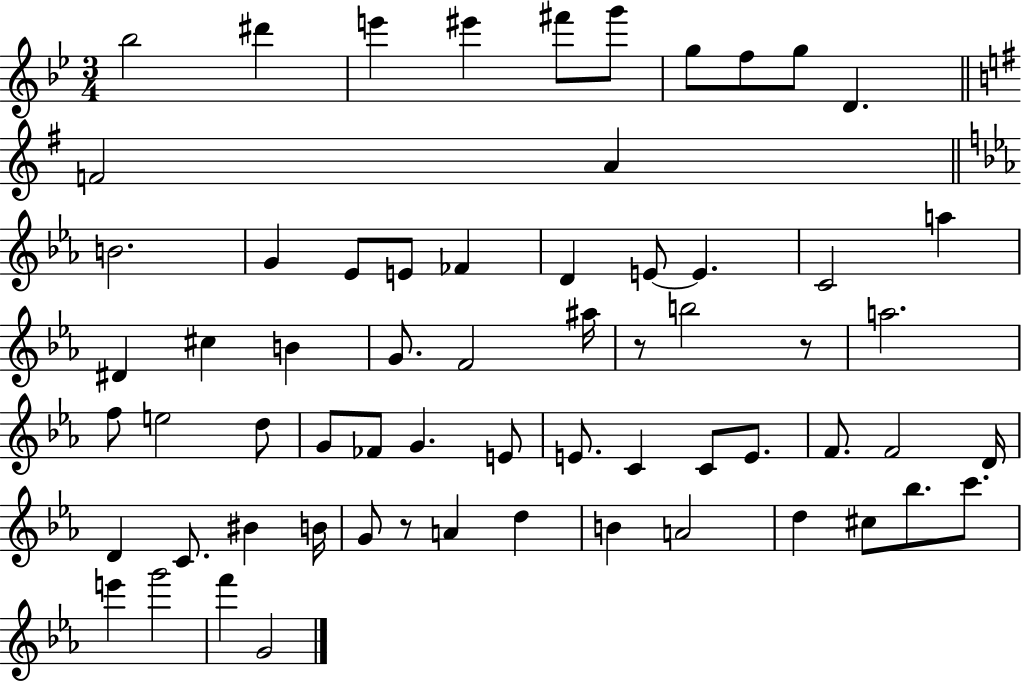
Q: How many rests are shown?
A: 3